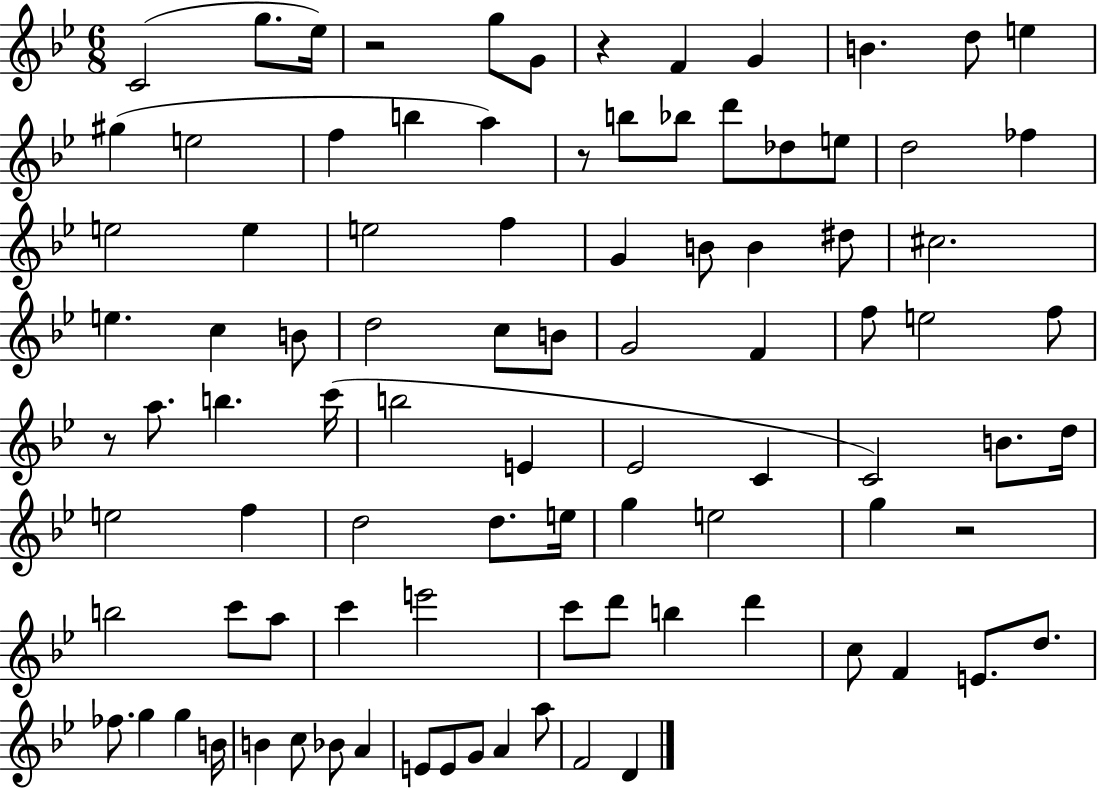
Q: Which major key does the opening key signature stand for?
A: Bb major